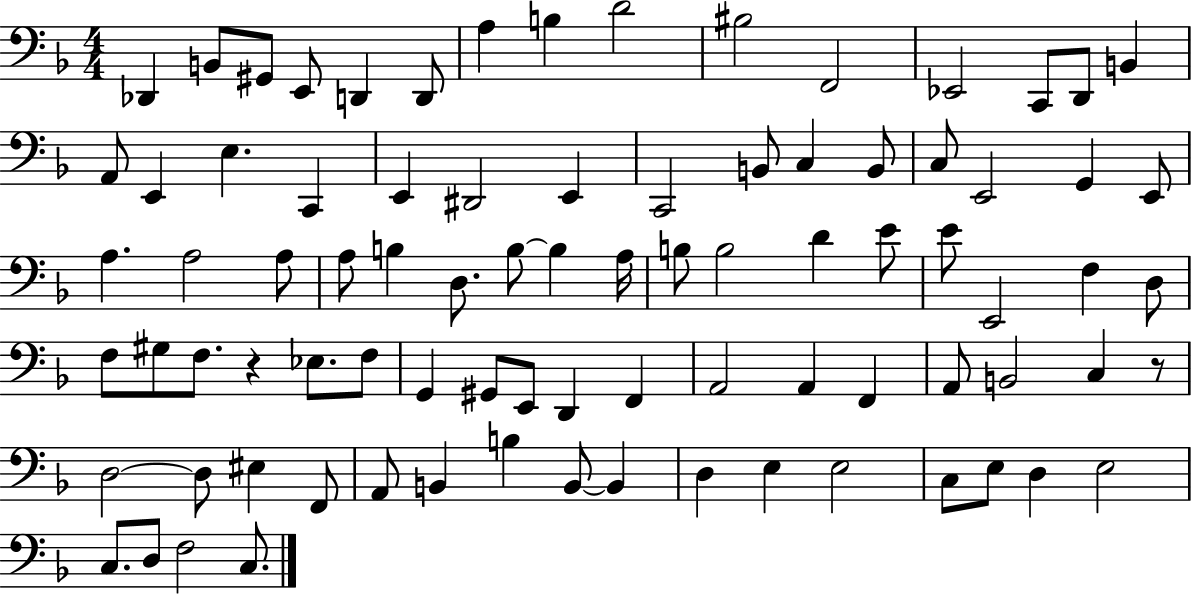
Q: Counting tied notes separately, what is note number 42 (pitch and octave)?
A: D4